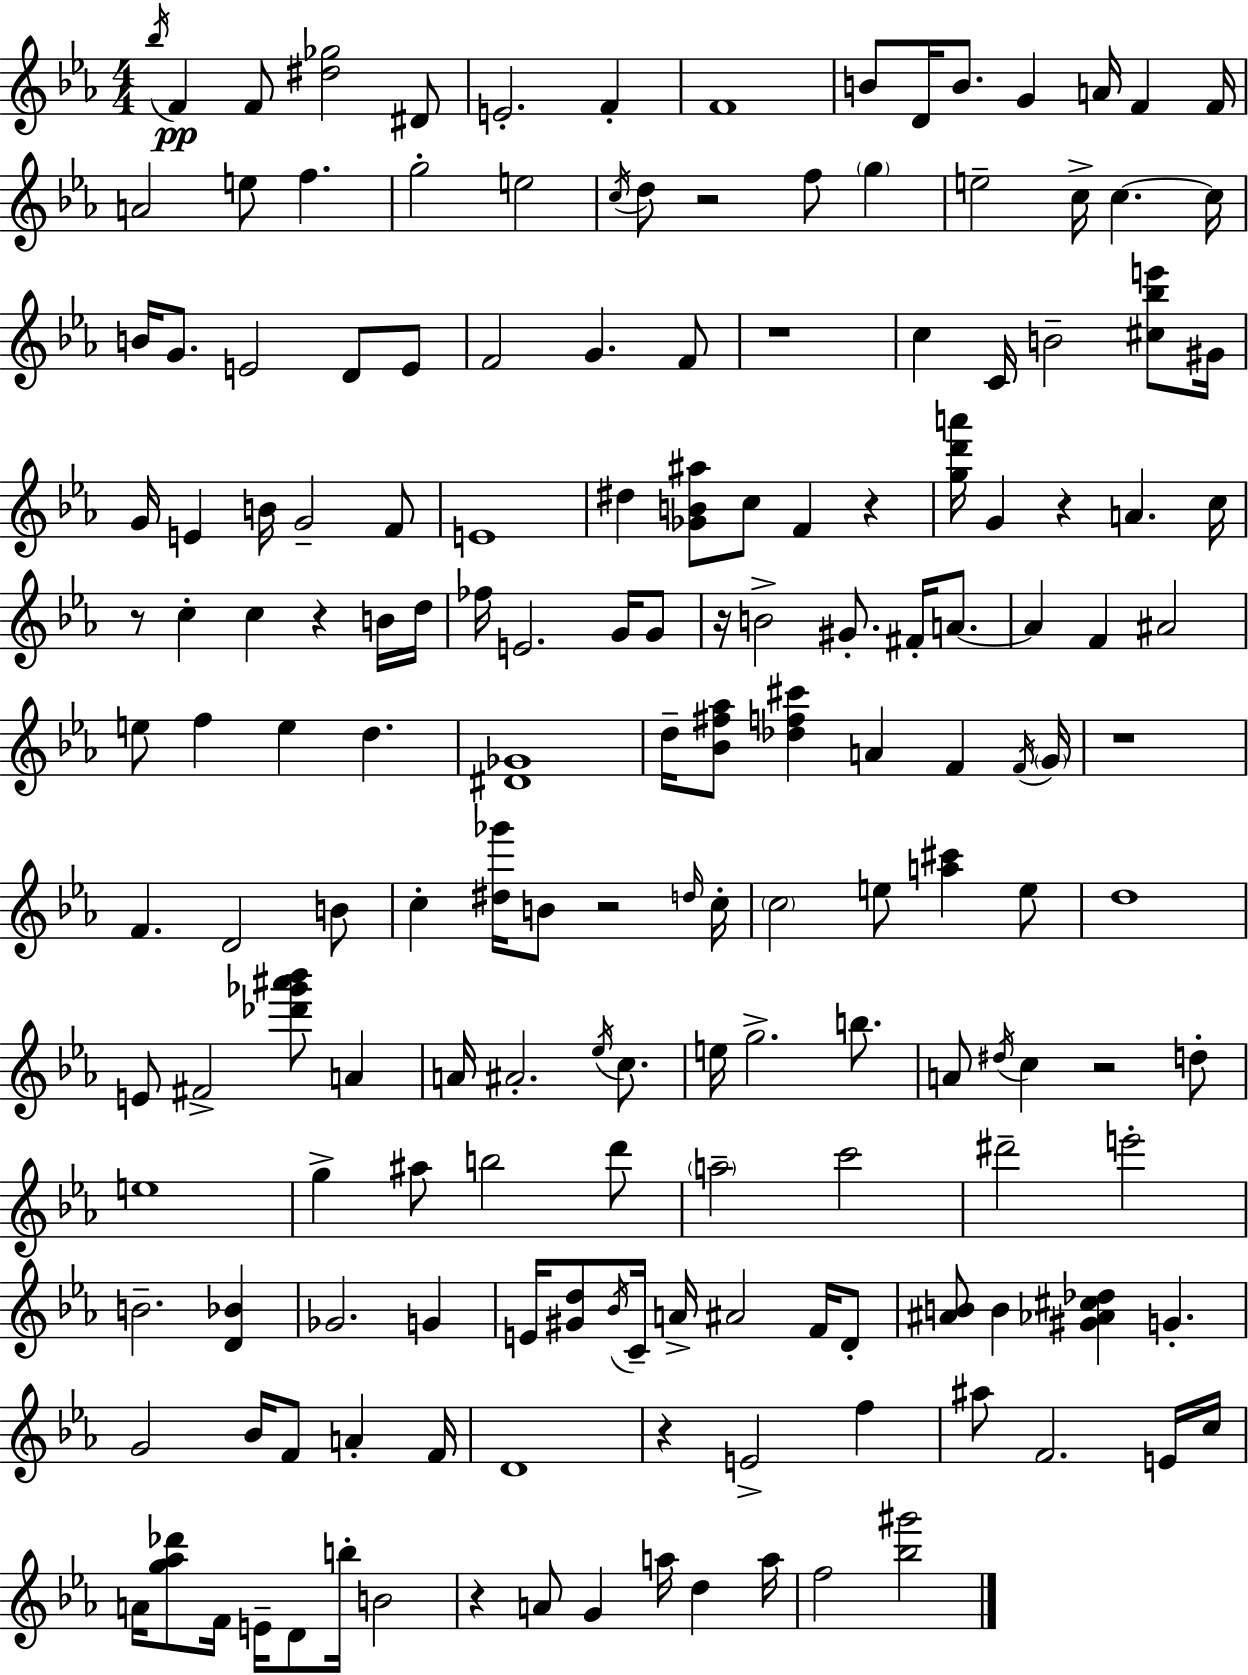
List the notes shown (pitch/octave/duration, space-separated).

{Bb5/s} F4/q F4/e [D#5,Gb5]/h D#4/e E4/h. F4/q F4/w B4/e D4/s B4/e. G4/q A4/s F4/q F4/s A4/h E5/e F5/q. G5/h E5/h {C5/s} D5/e R/h F5/e G5/q E5/h C5/s C5/q. C5/s B4/s G4/e. E4/h D4/e E4/e F4/h G4/q. F4/e R/w C5/q C4/s B4/h [C#5,Bb5,E6]/e G#4/s G4/s E4/q B4/s G4/h F4/e E4/w D#5/q [Gb4,B4,A#5]/e C5/e F4/q R/q [G5,D6,A6]/s G4/q R/q A4/q. C5/s R/e C5/q C5/q R/q B4/s D5/s Fb5/s E4/h. G4/s G4/e R/s B4/h G#4/e. F#4/s A4/e. A4/q F4/q A#4/h E5/e F5/q E5/q D5/q. [D#4,Gb4]/w D5/s [Bb4,F#5,Ab5]/e [Db5,F5,C#6]/q A4/q F4/q {F4/s} G4/s R/w F4/q. D4/h B4/e C5/q [D#5,Gb6]/s B4/e R/h {D5/s} C5/s C5/h E5/e [A5,C#6]/q E5/e D5/w E4/e F#4/h [Db6,Gb6,A#6,Bb6]/e A4/q A4/s A#4/h. {Eb5/s} C5/e. E5/s G5/h. B5/e. A4/e {D#5/s} C5/q R/h D5/e E5/w G5/q A#5/e B5/h D6/e A5/h C6/h D#6/h E6/h B4/h. [D4,Bb4]/q Gb4/h. G4/q E4/s [G#4,D5]/e {Bb4/s} C4/s A4/s A#4/h F4/s D4/e [A#4,B4]/e B4/q [G#4,Ab4,C#5,Db5]/q G4/q. G4/h Bb4/s F4/e A4/q F4/s D4/w R/q E4/h F5/q A#5/e F4/h. E4/s C5/s A4/s [G5,Ab5,Db6]/e F4/s E4/s D4/e B5/s B4/h R/q A4/e G4/q A5/s D5/q A5/s F5/h [Bb5,G#6]/h